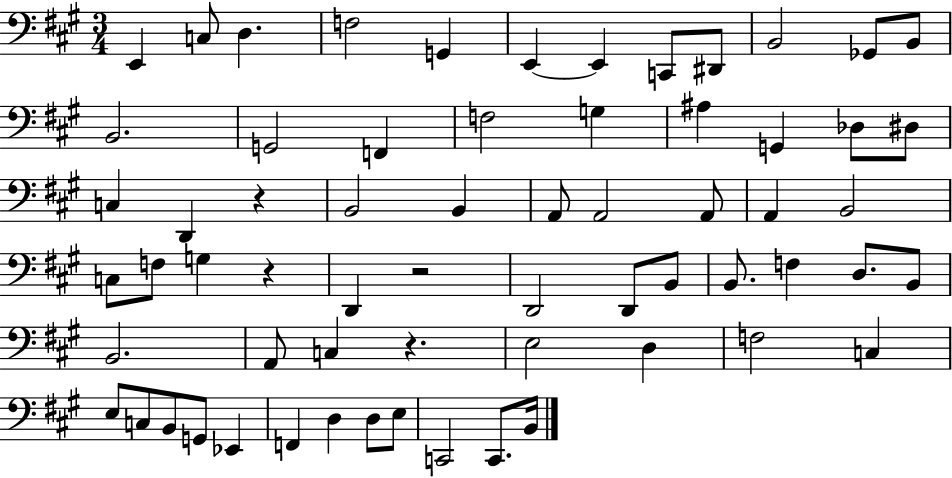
{
  \clef bass
  \numericTimeSignature
  \time 3/4
  \key a \major
  e,4 c8 d4. | f2 g,4 | e,4~ e,4 c,8 dis,8 | b,2 ges,8 b,8 | \break b,2. | g,2 f,4 | f2 g4 | ais4 g,4 des8 dis8 | \break c4 d,4 r4 | b,2 b,4 | a,8 a,2 a,8 | a,4 b,2 | \break c8 f8 g4 r4 | d,4 r2 | d,2 d,8 b,8 | b,8. f4 d8. b,8 | \break b,2. | a,8 c4 r4. | e2 d4 | f2 c4 | \break e8 c8 b,8 g,8 ees,4 | f,4 d4 d8 e8 | c,2 c,8. b,16 | \bar "|."
}